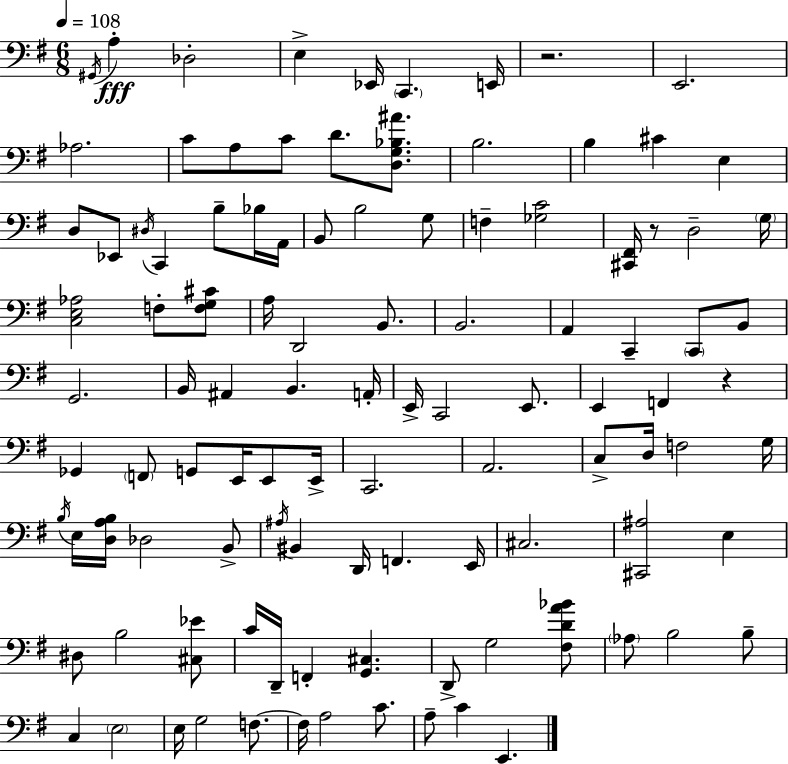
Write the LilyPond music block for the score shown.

{
  \clef bass
  \numericTimeSignature
  \time 6/8
  \key e \minor
  \tempo 4 = 108
  \acciaccatura { gis,16 }\fff a4-. des2-. | e4-> ees,16 \parenthesize c,4. e,16 | r2. | e,2. | \break aes2. | c'8 a8 c'8 d'8. <d g bes ais'>8. | b2. | b4 cis'4 e4 | \break d8 ees,8 \acciaccatura { dis16 } c,4 b8-- bes16 a,16 | b,8 b2 g8 | f4-- <ges c'>2 | <cis, fis,>16 r8 d2-- \parenthesize g16 | \break <c e aes>2 f8-. <f g cis'>8 | a16 d,2 b,8. | b,2. | a,4 c,4-- \parenthesize c,8 b,8 | \break g,2. | b,16 ais,4 b,4. a,16-. | e,16-> c,2 e,8. | e,4 f,4 r4 | \break ges,4 \parenthesize f,8 g,8 e,16 e,8 e,16-> | c,2. | a,2. | c8-> d16 f2 g16 | \break \acciaccatura { b16 } e16 <d a b>16 des2 b,8-> | \acciaccatura { ais16 } bis,4 d,16 f,4. e,16 | cis2. | <cis, ais>2 e4 | \break dis8 b2 <cis ees'>8 | c'16 d,16-- f,4-. <g, cis>4. | d,8-> g2 <fis d' a' bes'>8 | \parenthesize aes8 b2 b8-- | \break c4 \parenthesize e2 | e16 g2 f8.~ | f16 a2 c'8. | a8-- c'4 e,4. | \break \bar "|."
}